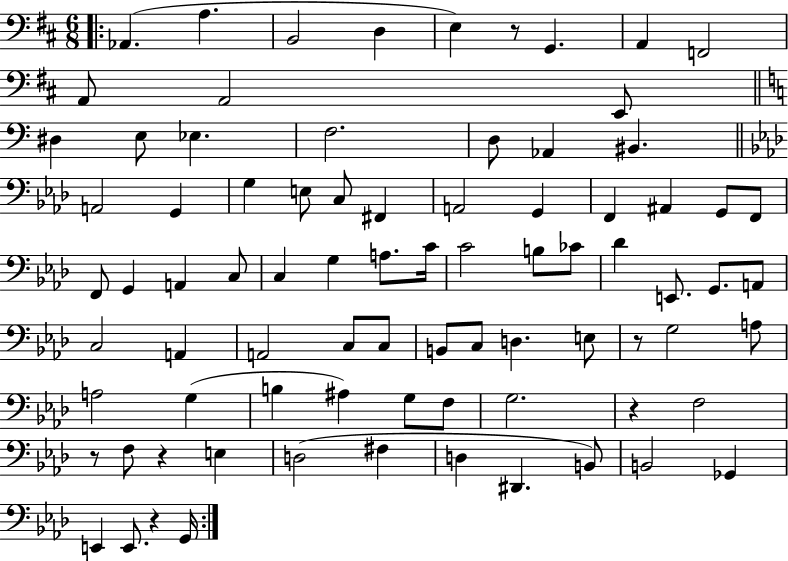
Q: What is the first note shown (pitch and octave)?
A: Ab2